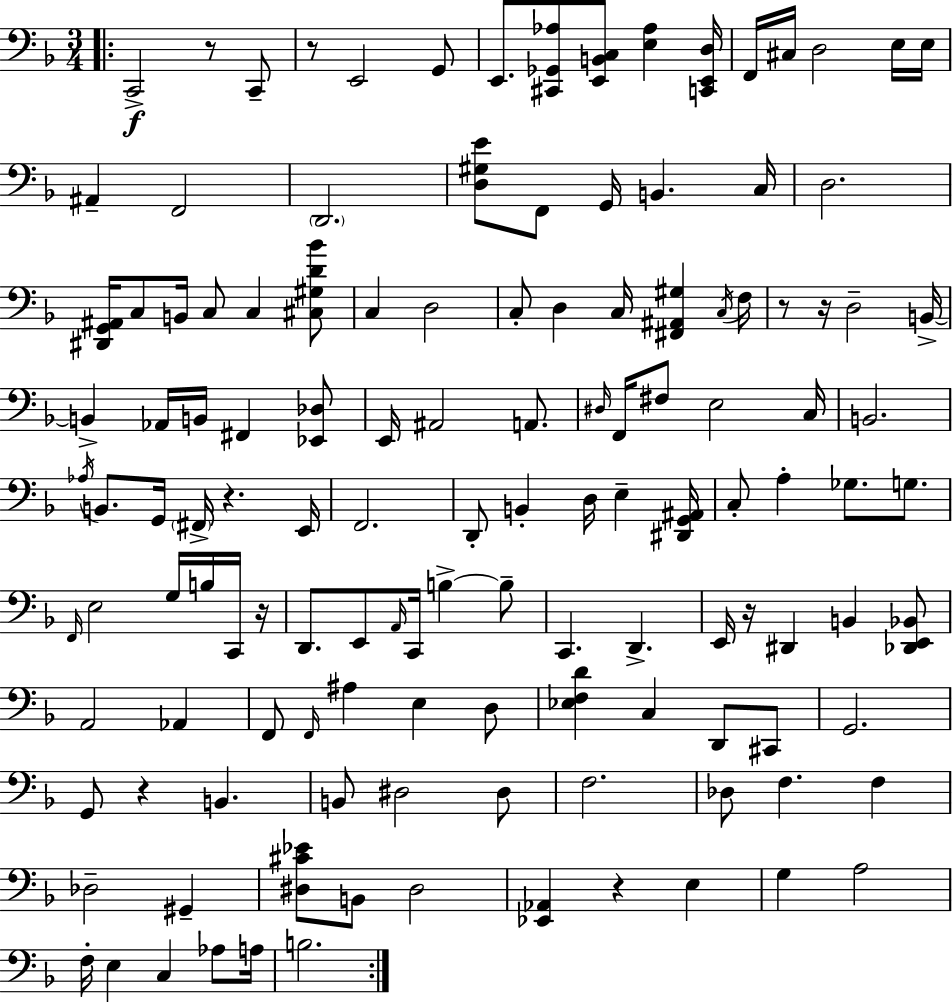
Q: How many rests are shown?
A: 9